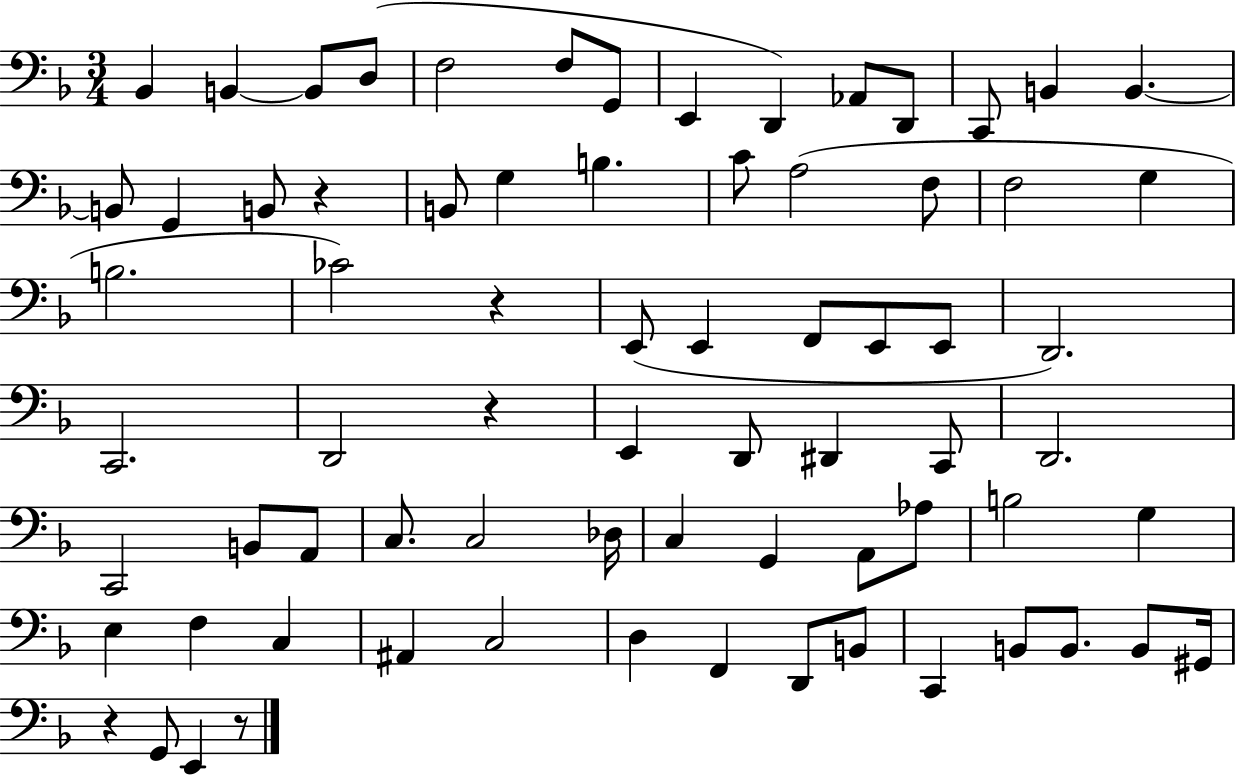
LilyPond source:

{
  \clef bass
  \numericTimeSignature
  \time 3/4
  \key f \major
  bes,4 b,4~ b,8 d8( | f2 f8 g,8 | e,4 d,4) aes,8 d,8 | c,8 b,4 b,4.~ | \break b,8 g,4 b,8 r4 | b,8 g4 b4. | c'8 a2( f8 | f2 g4 | \break b2. | ces'2) r4 | e,8( e,4 f,8 e,8 e,8 | d,2.) | \break c,2. | d,2 r4 | e,4 d,8 dis,4 c,8 | d,2. | \break c,2 b,8 a,8 | c8. c2 des16 | c4 g,4 a,8 aes8 | b2 g4 | \break e4 f4 c4 | ais,4 c2 | d4 f,4 d,8 b,8 | c,4 b,8 b,8. b,8 gis,16 | \break r4 g,8 e,4 r8 | \bar "|."
}